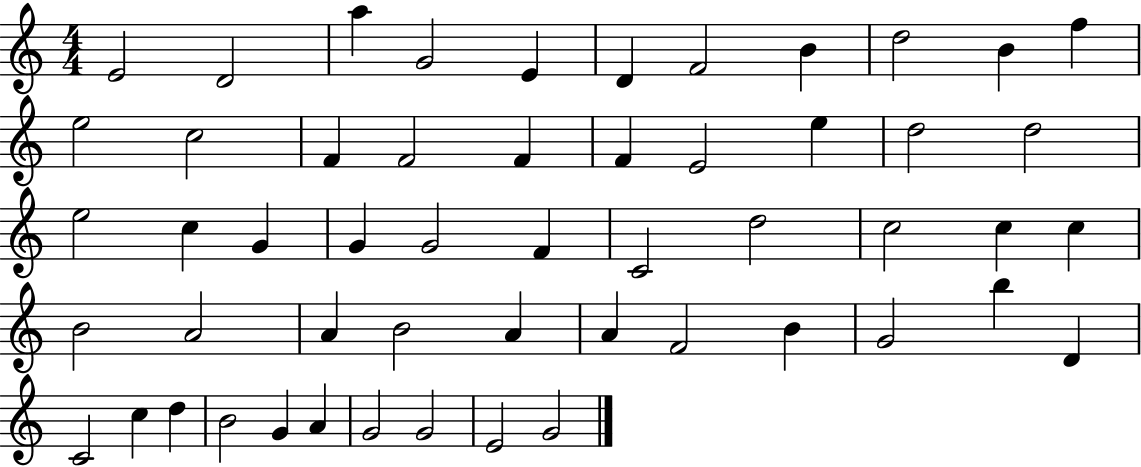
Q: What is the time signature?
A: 4/4